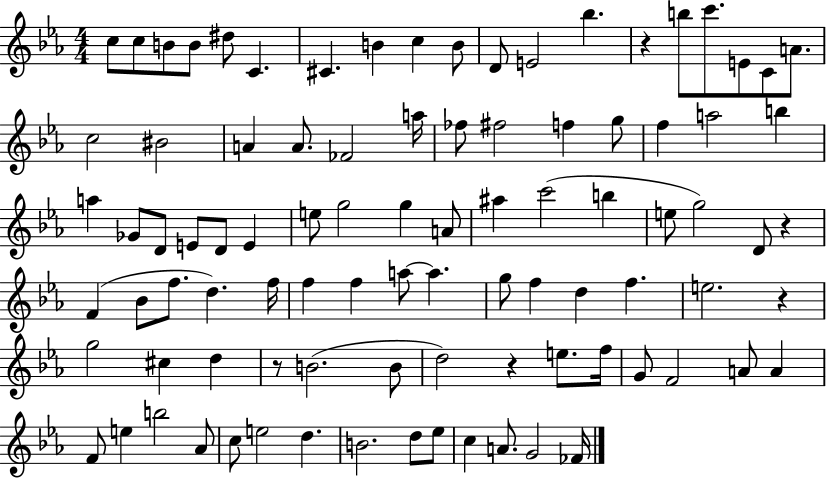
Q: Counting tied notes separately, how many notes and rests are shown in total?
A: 92